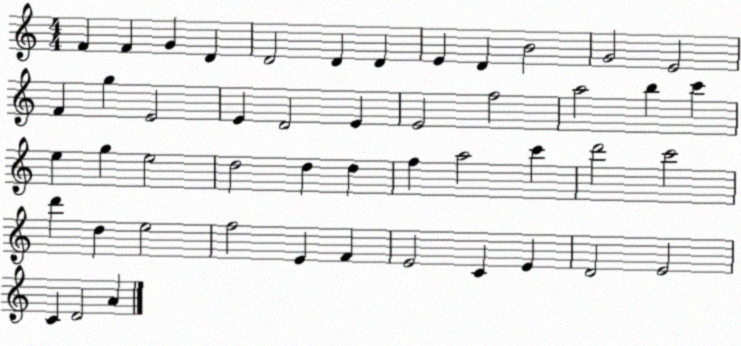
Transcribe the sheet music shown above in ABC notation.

X:1
T:
M:4/4
L:1/8
K:C
F2 F2 G2 D2 | D4 D2 D2 | E2 D2 B4 | G4 E4 |
F2 g2 E4 | E2 D4 E2 | E4 f4 | a4 b2 c'2 |
e2 g2 e4 | d4 d2 d2 | f2 a4 c'2 | d'4 c'4 |
d'2 d2 e4 | f4 E2 F2 | E4 C2 E2 | D4 E4 |
C2 D4 A2 |]